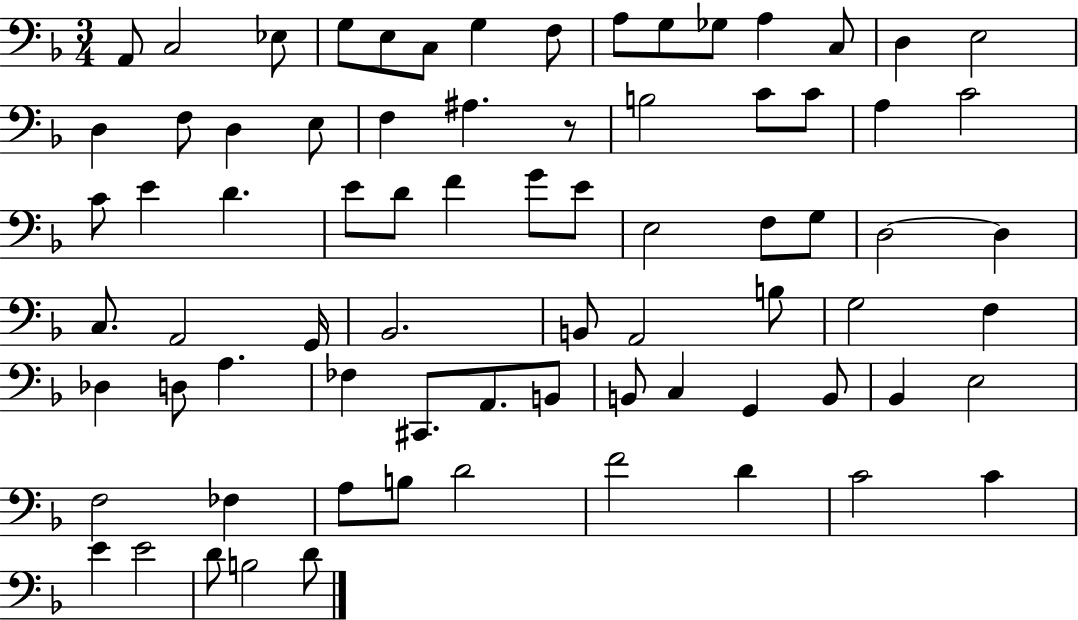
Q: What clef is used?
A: bass